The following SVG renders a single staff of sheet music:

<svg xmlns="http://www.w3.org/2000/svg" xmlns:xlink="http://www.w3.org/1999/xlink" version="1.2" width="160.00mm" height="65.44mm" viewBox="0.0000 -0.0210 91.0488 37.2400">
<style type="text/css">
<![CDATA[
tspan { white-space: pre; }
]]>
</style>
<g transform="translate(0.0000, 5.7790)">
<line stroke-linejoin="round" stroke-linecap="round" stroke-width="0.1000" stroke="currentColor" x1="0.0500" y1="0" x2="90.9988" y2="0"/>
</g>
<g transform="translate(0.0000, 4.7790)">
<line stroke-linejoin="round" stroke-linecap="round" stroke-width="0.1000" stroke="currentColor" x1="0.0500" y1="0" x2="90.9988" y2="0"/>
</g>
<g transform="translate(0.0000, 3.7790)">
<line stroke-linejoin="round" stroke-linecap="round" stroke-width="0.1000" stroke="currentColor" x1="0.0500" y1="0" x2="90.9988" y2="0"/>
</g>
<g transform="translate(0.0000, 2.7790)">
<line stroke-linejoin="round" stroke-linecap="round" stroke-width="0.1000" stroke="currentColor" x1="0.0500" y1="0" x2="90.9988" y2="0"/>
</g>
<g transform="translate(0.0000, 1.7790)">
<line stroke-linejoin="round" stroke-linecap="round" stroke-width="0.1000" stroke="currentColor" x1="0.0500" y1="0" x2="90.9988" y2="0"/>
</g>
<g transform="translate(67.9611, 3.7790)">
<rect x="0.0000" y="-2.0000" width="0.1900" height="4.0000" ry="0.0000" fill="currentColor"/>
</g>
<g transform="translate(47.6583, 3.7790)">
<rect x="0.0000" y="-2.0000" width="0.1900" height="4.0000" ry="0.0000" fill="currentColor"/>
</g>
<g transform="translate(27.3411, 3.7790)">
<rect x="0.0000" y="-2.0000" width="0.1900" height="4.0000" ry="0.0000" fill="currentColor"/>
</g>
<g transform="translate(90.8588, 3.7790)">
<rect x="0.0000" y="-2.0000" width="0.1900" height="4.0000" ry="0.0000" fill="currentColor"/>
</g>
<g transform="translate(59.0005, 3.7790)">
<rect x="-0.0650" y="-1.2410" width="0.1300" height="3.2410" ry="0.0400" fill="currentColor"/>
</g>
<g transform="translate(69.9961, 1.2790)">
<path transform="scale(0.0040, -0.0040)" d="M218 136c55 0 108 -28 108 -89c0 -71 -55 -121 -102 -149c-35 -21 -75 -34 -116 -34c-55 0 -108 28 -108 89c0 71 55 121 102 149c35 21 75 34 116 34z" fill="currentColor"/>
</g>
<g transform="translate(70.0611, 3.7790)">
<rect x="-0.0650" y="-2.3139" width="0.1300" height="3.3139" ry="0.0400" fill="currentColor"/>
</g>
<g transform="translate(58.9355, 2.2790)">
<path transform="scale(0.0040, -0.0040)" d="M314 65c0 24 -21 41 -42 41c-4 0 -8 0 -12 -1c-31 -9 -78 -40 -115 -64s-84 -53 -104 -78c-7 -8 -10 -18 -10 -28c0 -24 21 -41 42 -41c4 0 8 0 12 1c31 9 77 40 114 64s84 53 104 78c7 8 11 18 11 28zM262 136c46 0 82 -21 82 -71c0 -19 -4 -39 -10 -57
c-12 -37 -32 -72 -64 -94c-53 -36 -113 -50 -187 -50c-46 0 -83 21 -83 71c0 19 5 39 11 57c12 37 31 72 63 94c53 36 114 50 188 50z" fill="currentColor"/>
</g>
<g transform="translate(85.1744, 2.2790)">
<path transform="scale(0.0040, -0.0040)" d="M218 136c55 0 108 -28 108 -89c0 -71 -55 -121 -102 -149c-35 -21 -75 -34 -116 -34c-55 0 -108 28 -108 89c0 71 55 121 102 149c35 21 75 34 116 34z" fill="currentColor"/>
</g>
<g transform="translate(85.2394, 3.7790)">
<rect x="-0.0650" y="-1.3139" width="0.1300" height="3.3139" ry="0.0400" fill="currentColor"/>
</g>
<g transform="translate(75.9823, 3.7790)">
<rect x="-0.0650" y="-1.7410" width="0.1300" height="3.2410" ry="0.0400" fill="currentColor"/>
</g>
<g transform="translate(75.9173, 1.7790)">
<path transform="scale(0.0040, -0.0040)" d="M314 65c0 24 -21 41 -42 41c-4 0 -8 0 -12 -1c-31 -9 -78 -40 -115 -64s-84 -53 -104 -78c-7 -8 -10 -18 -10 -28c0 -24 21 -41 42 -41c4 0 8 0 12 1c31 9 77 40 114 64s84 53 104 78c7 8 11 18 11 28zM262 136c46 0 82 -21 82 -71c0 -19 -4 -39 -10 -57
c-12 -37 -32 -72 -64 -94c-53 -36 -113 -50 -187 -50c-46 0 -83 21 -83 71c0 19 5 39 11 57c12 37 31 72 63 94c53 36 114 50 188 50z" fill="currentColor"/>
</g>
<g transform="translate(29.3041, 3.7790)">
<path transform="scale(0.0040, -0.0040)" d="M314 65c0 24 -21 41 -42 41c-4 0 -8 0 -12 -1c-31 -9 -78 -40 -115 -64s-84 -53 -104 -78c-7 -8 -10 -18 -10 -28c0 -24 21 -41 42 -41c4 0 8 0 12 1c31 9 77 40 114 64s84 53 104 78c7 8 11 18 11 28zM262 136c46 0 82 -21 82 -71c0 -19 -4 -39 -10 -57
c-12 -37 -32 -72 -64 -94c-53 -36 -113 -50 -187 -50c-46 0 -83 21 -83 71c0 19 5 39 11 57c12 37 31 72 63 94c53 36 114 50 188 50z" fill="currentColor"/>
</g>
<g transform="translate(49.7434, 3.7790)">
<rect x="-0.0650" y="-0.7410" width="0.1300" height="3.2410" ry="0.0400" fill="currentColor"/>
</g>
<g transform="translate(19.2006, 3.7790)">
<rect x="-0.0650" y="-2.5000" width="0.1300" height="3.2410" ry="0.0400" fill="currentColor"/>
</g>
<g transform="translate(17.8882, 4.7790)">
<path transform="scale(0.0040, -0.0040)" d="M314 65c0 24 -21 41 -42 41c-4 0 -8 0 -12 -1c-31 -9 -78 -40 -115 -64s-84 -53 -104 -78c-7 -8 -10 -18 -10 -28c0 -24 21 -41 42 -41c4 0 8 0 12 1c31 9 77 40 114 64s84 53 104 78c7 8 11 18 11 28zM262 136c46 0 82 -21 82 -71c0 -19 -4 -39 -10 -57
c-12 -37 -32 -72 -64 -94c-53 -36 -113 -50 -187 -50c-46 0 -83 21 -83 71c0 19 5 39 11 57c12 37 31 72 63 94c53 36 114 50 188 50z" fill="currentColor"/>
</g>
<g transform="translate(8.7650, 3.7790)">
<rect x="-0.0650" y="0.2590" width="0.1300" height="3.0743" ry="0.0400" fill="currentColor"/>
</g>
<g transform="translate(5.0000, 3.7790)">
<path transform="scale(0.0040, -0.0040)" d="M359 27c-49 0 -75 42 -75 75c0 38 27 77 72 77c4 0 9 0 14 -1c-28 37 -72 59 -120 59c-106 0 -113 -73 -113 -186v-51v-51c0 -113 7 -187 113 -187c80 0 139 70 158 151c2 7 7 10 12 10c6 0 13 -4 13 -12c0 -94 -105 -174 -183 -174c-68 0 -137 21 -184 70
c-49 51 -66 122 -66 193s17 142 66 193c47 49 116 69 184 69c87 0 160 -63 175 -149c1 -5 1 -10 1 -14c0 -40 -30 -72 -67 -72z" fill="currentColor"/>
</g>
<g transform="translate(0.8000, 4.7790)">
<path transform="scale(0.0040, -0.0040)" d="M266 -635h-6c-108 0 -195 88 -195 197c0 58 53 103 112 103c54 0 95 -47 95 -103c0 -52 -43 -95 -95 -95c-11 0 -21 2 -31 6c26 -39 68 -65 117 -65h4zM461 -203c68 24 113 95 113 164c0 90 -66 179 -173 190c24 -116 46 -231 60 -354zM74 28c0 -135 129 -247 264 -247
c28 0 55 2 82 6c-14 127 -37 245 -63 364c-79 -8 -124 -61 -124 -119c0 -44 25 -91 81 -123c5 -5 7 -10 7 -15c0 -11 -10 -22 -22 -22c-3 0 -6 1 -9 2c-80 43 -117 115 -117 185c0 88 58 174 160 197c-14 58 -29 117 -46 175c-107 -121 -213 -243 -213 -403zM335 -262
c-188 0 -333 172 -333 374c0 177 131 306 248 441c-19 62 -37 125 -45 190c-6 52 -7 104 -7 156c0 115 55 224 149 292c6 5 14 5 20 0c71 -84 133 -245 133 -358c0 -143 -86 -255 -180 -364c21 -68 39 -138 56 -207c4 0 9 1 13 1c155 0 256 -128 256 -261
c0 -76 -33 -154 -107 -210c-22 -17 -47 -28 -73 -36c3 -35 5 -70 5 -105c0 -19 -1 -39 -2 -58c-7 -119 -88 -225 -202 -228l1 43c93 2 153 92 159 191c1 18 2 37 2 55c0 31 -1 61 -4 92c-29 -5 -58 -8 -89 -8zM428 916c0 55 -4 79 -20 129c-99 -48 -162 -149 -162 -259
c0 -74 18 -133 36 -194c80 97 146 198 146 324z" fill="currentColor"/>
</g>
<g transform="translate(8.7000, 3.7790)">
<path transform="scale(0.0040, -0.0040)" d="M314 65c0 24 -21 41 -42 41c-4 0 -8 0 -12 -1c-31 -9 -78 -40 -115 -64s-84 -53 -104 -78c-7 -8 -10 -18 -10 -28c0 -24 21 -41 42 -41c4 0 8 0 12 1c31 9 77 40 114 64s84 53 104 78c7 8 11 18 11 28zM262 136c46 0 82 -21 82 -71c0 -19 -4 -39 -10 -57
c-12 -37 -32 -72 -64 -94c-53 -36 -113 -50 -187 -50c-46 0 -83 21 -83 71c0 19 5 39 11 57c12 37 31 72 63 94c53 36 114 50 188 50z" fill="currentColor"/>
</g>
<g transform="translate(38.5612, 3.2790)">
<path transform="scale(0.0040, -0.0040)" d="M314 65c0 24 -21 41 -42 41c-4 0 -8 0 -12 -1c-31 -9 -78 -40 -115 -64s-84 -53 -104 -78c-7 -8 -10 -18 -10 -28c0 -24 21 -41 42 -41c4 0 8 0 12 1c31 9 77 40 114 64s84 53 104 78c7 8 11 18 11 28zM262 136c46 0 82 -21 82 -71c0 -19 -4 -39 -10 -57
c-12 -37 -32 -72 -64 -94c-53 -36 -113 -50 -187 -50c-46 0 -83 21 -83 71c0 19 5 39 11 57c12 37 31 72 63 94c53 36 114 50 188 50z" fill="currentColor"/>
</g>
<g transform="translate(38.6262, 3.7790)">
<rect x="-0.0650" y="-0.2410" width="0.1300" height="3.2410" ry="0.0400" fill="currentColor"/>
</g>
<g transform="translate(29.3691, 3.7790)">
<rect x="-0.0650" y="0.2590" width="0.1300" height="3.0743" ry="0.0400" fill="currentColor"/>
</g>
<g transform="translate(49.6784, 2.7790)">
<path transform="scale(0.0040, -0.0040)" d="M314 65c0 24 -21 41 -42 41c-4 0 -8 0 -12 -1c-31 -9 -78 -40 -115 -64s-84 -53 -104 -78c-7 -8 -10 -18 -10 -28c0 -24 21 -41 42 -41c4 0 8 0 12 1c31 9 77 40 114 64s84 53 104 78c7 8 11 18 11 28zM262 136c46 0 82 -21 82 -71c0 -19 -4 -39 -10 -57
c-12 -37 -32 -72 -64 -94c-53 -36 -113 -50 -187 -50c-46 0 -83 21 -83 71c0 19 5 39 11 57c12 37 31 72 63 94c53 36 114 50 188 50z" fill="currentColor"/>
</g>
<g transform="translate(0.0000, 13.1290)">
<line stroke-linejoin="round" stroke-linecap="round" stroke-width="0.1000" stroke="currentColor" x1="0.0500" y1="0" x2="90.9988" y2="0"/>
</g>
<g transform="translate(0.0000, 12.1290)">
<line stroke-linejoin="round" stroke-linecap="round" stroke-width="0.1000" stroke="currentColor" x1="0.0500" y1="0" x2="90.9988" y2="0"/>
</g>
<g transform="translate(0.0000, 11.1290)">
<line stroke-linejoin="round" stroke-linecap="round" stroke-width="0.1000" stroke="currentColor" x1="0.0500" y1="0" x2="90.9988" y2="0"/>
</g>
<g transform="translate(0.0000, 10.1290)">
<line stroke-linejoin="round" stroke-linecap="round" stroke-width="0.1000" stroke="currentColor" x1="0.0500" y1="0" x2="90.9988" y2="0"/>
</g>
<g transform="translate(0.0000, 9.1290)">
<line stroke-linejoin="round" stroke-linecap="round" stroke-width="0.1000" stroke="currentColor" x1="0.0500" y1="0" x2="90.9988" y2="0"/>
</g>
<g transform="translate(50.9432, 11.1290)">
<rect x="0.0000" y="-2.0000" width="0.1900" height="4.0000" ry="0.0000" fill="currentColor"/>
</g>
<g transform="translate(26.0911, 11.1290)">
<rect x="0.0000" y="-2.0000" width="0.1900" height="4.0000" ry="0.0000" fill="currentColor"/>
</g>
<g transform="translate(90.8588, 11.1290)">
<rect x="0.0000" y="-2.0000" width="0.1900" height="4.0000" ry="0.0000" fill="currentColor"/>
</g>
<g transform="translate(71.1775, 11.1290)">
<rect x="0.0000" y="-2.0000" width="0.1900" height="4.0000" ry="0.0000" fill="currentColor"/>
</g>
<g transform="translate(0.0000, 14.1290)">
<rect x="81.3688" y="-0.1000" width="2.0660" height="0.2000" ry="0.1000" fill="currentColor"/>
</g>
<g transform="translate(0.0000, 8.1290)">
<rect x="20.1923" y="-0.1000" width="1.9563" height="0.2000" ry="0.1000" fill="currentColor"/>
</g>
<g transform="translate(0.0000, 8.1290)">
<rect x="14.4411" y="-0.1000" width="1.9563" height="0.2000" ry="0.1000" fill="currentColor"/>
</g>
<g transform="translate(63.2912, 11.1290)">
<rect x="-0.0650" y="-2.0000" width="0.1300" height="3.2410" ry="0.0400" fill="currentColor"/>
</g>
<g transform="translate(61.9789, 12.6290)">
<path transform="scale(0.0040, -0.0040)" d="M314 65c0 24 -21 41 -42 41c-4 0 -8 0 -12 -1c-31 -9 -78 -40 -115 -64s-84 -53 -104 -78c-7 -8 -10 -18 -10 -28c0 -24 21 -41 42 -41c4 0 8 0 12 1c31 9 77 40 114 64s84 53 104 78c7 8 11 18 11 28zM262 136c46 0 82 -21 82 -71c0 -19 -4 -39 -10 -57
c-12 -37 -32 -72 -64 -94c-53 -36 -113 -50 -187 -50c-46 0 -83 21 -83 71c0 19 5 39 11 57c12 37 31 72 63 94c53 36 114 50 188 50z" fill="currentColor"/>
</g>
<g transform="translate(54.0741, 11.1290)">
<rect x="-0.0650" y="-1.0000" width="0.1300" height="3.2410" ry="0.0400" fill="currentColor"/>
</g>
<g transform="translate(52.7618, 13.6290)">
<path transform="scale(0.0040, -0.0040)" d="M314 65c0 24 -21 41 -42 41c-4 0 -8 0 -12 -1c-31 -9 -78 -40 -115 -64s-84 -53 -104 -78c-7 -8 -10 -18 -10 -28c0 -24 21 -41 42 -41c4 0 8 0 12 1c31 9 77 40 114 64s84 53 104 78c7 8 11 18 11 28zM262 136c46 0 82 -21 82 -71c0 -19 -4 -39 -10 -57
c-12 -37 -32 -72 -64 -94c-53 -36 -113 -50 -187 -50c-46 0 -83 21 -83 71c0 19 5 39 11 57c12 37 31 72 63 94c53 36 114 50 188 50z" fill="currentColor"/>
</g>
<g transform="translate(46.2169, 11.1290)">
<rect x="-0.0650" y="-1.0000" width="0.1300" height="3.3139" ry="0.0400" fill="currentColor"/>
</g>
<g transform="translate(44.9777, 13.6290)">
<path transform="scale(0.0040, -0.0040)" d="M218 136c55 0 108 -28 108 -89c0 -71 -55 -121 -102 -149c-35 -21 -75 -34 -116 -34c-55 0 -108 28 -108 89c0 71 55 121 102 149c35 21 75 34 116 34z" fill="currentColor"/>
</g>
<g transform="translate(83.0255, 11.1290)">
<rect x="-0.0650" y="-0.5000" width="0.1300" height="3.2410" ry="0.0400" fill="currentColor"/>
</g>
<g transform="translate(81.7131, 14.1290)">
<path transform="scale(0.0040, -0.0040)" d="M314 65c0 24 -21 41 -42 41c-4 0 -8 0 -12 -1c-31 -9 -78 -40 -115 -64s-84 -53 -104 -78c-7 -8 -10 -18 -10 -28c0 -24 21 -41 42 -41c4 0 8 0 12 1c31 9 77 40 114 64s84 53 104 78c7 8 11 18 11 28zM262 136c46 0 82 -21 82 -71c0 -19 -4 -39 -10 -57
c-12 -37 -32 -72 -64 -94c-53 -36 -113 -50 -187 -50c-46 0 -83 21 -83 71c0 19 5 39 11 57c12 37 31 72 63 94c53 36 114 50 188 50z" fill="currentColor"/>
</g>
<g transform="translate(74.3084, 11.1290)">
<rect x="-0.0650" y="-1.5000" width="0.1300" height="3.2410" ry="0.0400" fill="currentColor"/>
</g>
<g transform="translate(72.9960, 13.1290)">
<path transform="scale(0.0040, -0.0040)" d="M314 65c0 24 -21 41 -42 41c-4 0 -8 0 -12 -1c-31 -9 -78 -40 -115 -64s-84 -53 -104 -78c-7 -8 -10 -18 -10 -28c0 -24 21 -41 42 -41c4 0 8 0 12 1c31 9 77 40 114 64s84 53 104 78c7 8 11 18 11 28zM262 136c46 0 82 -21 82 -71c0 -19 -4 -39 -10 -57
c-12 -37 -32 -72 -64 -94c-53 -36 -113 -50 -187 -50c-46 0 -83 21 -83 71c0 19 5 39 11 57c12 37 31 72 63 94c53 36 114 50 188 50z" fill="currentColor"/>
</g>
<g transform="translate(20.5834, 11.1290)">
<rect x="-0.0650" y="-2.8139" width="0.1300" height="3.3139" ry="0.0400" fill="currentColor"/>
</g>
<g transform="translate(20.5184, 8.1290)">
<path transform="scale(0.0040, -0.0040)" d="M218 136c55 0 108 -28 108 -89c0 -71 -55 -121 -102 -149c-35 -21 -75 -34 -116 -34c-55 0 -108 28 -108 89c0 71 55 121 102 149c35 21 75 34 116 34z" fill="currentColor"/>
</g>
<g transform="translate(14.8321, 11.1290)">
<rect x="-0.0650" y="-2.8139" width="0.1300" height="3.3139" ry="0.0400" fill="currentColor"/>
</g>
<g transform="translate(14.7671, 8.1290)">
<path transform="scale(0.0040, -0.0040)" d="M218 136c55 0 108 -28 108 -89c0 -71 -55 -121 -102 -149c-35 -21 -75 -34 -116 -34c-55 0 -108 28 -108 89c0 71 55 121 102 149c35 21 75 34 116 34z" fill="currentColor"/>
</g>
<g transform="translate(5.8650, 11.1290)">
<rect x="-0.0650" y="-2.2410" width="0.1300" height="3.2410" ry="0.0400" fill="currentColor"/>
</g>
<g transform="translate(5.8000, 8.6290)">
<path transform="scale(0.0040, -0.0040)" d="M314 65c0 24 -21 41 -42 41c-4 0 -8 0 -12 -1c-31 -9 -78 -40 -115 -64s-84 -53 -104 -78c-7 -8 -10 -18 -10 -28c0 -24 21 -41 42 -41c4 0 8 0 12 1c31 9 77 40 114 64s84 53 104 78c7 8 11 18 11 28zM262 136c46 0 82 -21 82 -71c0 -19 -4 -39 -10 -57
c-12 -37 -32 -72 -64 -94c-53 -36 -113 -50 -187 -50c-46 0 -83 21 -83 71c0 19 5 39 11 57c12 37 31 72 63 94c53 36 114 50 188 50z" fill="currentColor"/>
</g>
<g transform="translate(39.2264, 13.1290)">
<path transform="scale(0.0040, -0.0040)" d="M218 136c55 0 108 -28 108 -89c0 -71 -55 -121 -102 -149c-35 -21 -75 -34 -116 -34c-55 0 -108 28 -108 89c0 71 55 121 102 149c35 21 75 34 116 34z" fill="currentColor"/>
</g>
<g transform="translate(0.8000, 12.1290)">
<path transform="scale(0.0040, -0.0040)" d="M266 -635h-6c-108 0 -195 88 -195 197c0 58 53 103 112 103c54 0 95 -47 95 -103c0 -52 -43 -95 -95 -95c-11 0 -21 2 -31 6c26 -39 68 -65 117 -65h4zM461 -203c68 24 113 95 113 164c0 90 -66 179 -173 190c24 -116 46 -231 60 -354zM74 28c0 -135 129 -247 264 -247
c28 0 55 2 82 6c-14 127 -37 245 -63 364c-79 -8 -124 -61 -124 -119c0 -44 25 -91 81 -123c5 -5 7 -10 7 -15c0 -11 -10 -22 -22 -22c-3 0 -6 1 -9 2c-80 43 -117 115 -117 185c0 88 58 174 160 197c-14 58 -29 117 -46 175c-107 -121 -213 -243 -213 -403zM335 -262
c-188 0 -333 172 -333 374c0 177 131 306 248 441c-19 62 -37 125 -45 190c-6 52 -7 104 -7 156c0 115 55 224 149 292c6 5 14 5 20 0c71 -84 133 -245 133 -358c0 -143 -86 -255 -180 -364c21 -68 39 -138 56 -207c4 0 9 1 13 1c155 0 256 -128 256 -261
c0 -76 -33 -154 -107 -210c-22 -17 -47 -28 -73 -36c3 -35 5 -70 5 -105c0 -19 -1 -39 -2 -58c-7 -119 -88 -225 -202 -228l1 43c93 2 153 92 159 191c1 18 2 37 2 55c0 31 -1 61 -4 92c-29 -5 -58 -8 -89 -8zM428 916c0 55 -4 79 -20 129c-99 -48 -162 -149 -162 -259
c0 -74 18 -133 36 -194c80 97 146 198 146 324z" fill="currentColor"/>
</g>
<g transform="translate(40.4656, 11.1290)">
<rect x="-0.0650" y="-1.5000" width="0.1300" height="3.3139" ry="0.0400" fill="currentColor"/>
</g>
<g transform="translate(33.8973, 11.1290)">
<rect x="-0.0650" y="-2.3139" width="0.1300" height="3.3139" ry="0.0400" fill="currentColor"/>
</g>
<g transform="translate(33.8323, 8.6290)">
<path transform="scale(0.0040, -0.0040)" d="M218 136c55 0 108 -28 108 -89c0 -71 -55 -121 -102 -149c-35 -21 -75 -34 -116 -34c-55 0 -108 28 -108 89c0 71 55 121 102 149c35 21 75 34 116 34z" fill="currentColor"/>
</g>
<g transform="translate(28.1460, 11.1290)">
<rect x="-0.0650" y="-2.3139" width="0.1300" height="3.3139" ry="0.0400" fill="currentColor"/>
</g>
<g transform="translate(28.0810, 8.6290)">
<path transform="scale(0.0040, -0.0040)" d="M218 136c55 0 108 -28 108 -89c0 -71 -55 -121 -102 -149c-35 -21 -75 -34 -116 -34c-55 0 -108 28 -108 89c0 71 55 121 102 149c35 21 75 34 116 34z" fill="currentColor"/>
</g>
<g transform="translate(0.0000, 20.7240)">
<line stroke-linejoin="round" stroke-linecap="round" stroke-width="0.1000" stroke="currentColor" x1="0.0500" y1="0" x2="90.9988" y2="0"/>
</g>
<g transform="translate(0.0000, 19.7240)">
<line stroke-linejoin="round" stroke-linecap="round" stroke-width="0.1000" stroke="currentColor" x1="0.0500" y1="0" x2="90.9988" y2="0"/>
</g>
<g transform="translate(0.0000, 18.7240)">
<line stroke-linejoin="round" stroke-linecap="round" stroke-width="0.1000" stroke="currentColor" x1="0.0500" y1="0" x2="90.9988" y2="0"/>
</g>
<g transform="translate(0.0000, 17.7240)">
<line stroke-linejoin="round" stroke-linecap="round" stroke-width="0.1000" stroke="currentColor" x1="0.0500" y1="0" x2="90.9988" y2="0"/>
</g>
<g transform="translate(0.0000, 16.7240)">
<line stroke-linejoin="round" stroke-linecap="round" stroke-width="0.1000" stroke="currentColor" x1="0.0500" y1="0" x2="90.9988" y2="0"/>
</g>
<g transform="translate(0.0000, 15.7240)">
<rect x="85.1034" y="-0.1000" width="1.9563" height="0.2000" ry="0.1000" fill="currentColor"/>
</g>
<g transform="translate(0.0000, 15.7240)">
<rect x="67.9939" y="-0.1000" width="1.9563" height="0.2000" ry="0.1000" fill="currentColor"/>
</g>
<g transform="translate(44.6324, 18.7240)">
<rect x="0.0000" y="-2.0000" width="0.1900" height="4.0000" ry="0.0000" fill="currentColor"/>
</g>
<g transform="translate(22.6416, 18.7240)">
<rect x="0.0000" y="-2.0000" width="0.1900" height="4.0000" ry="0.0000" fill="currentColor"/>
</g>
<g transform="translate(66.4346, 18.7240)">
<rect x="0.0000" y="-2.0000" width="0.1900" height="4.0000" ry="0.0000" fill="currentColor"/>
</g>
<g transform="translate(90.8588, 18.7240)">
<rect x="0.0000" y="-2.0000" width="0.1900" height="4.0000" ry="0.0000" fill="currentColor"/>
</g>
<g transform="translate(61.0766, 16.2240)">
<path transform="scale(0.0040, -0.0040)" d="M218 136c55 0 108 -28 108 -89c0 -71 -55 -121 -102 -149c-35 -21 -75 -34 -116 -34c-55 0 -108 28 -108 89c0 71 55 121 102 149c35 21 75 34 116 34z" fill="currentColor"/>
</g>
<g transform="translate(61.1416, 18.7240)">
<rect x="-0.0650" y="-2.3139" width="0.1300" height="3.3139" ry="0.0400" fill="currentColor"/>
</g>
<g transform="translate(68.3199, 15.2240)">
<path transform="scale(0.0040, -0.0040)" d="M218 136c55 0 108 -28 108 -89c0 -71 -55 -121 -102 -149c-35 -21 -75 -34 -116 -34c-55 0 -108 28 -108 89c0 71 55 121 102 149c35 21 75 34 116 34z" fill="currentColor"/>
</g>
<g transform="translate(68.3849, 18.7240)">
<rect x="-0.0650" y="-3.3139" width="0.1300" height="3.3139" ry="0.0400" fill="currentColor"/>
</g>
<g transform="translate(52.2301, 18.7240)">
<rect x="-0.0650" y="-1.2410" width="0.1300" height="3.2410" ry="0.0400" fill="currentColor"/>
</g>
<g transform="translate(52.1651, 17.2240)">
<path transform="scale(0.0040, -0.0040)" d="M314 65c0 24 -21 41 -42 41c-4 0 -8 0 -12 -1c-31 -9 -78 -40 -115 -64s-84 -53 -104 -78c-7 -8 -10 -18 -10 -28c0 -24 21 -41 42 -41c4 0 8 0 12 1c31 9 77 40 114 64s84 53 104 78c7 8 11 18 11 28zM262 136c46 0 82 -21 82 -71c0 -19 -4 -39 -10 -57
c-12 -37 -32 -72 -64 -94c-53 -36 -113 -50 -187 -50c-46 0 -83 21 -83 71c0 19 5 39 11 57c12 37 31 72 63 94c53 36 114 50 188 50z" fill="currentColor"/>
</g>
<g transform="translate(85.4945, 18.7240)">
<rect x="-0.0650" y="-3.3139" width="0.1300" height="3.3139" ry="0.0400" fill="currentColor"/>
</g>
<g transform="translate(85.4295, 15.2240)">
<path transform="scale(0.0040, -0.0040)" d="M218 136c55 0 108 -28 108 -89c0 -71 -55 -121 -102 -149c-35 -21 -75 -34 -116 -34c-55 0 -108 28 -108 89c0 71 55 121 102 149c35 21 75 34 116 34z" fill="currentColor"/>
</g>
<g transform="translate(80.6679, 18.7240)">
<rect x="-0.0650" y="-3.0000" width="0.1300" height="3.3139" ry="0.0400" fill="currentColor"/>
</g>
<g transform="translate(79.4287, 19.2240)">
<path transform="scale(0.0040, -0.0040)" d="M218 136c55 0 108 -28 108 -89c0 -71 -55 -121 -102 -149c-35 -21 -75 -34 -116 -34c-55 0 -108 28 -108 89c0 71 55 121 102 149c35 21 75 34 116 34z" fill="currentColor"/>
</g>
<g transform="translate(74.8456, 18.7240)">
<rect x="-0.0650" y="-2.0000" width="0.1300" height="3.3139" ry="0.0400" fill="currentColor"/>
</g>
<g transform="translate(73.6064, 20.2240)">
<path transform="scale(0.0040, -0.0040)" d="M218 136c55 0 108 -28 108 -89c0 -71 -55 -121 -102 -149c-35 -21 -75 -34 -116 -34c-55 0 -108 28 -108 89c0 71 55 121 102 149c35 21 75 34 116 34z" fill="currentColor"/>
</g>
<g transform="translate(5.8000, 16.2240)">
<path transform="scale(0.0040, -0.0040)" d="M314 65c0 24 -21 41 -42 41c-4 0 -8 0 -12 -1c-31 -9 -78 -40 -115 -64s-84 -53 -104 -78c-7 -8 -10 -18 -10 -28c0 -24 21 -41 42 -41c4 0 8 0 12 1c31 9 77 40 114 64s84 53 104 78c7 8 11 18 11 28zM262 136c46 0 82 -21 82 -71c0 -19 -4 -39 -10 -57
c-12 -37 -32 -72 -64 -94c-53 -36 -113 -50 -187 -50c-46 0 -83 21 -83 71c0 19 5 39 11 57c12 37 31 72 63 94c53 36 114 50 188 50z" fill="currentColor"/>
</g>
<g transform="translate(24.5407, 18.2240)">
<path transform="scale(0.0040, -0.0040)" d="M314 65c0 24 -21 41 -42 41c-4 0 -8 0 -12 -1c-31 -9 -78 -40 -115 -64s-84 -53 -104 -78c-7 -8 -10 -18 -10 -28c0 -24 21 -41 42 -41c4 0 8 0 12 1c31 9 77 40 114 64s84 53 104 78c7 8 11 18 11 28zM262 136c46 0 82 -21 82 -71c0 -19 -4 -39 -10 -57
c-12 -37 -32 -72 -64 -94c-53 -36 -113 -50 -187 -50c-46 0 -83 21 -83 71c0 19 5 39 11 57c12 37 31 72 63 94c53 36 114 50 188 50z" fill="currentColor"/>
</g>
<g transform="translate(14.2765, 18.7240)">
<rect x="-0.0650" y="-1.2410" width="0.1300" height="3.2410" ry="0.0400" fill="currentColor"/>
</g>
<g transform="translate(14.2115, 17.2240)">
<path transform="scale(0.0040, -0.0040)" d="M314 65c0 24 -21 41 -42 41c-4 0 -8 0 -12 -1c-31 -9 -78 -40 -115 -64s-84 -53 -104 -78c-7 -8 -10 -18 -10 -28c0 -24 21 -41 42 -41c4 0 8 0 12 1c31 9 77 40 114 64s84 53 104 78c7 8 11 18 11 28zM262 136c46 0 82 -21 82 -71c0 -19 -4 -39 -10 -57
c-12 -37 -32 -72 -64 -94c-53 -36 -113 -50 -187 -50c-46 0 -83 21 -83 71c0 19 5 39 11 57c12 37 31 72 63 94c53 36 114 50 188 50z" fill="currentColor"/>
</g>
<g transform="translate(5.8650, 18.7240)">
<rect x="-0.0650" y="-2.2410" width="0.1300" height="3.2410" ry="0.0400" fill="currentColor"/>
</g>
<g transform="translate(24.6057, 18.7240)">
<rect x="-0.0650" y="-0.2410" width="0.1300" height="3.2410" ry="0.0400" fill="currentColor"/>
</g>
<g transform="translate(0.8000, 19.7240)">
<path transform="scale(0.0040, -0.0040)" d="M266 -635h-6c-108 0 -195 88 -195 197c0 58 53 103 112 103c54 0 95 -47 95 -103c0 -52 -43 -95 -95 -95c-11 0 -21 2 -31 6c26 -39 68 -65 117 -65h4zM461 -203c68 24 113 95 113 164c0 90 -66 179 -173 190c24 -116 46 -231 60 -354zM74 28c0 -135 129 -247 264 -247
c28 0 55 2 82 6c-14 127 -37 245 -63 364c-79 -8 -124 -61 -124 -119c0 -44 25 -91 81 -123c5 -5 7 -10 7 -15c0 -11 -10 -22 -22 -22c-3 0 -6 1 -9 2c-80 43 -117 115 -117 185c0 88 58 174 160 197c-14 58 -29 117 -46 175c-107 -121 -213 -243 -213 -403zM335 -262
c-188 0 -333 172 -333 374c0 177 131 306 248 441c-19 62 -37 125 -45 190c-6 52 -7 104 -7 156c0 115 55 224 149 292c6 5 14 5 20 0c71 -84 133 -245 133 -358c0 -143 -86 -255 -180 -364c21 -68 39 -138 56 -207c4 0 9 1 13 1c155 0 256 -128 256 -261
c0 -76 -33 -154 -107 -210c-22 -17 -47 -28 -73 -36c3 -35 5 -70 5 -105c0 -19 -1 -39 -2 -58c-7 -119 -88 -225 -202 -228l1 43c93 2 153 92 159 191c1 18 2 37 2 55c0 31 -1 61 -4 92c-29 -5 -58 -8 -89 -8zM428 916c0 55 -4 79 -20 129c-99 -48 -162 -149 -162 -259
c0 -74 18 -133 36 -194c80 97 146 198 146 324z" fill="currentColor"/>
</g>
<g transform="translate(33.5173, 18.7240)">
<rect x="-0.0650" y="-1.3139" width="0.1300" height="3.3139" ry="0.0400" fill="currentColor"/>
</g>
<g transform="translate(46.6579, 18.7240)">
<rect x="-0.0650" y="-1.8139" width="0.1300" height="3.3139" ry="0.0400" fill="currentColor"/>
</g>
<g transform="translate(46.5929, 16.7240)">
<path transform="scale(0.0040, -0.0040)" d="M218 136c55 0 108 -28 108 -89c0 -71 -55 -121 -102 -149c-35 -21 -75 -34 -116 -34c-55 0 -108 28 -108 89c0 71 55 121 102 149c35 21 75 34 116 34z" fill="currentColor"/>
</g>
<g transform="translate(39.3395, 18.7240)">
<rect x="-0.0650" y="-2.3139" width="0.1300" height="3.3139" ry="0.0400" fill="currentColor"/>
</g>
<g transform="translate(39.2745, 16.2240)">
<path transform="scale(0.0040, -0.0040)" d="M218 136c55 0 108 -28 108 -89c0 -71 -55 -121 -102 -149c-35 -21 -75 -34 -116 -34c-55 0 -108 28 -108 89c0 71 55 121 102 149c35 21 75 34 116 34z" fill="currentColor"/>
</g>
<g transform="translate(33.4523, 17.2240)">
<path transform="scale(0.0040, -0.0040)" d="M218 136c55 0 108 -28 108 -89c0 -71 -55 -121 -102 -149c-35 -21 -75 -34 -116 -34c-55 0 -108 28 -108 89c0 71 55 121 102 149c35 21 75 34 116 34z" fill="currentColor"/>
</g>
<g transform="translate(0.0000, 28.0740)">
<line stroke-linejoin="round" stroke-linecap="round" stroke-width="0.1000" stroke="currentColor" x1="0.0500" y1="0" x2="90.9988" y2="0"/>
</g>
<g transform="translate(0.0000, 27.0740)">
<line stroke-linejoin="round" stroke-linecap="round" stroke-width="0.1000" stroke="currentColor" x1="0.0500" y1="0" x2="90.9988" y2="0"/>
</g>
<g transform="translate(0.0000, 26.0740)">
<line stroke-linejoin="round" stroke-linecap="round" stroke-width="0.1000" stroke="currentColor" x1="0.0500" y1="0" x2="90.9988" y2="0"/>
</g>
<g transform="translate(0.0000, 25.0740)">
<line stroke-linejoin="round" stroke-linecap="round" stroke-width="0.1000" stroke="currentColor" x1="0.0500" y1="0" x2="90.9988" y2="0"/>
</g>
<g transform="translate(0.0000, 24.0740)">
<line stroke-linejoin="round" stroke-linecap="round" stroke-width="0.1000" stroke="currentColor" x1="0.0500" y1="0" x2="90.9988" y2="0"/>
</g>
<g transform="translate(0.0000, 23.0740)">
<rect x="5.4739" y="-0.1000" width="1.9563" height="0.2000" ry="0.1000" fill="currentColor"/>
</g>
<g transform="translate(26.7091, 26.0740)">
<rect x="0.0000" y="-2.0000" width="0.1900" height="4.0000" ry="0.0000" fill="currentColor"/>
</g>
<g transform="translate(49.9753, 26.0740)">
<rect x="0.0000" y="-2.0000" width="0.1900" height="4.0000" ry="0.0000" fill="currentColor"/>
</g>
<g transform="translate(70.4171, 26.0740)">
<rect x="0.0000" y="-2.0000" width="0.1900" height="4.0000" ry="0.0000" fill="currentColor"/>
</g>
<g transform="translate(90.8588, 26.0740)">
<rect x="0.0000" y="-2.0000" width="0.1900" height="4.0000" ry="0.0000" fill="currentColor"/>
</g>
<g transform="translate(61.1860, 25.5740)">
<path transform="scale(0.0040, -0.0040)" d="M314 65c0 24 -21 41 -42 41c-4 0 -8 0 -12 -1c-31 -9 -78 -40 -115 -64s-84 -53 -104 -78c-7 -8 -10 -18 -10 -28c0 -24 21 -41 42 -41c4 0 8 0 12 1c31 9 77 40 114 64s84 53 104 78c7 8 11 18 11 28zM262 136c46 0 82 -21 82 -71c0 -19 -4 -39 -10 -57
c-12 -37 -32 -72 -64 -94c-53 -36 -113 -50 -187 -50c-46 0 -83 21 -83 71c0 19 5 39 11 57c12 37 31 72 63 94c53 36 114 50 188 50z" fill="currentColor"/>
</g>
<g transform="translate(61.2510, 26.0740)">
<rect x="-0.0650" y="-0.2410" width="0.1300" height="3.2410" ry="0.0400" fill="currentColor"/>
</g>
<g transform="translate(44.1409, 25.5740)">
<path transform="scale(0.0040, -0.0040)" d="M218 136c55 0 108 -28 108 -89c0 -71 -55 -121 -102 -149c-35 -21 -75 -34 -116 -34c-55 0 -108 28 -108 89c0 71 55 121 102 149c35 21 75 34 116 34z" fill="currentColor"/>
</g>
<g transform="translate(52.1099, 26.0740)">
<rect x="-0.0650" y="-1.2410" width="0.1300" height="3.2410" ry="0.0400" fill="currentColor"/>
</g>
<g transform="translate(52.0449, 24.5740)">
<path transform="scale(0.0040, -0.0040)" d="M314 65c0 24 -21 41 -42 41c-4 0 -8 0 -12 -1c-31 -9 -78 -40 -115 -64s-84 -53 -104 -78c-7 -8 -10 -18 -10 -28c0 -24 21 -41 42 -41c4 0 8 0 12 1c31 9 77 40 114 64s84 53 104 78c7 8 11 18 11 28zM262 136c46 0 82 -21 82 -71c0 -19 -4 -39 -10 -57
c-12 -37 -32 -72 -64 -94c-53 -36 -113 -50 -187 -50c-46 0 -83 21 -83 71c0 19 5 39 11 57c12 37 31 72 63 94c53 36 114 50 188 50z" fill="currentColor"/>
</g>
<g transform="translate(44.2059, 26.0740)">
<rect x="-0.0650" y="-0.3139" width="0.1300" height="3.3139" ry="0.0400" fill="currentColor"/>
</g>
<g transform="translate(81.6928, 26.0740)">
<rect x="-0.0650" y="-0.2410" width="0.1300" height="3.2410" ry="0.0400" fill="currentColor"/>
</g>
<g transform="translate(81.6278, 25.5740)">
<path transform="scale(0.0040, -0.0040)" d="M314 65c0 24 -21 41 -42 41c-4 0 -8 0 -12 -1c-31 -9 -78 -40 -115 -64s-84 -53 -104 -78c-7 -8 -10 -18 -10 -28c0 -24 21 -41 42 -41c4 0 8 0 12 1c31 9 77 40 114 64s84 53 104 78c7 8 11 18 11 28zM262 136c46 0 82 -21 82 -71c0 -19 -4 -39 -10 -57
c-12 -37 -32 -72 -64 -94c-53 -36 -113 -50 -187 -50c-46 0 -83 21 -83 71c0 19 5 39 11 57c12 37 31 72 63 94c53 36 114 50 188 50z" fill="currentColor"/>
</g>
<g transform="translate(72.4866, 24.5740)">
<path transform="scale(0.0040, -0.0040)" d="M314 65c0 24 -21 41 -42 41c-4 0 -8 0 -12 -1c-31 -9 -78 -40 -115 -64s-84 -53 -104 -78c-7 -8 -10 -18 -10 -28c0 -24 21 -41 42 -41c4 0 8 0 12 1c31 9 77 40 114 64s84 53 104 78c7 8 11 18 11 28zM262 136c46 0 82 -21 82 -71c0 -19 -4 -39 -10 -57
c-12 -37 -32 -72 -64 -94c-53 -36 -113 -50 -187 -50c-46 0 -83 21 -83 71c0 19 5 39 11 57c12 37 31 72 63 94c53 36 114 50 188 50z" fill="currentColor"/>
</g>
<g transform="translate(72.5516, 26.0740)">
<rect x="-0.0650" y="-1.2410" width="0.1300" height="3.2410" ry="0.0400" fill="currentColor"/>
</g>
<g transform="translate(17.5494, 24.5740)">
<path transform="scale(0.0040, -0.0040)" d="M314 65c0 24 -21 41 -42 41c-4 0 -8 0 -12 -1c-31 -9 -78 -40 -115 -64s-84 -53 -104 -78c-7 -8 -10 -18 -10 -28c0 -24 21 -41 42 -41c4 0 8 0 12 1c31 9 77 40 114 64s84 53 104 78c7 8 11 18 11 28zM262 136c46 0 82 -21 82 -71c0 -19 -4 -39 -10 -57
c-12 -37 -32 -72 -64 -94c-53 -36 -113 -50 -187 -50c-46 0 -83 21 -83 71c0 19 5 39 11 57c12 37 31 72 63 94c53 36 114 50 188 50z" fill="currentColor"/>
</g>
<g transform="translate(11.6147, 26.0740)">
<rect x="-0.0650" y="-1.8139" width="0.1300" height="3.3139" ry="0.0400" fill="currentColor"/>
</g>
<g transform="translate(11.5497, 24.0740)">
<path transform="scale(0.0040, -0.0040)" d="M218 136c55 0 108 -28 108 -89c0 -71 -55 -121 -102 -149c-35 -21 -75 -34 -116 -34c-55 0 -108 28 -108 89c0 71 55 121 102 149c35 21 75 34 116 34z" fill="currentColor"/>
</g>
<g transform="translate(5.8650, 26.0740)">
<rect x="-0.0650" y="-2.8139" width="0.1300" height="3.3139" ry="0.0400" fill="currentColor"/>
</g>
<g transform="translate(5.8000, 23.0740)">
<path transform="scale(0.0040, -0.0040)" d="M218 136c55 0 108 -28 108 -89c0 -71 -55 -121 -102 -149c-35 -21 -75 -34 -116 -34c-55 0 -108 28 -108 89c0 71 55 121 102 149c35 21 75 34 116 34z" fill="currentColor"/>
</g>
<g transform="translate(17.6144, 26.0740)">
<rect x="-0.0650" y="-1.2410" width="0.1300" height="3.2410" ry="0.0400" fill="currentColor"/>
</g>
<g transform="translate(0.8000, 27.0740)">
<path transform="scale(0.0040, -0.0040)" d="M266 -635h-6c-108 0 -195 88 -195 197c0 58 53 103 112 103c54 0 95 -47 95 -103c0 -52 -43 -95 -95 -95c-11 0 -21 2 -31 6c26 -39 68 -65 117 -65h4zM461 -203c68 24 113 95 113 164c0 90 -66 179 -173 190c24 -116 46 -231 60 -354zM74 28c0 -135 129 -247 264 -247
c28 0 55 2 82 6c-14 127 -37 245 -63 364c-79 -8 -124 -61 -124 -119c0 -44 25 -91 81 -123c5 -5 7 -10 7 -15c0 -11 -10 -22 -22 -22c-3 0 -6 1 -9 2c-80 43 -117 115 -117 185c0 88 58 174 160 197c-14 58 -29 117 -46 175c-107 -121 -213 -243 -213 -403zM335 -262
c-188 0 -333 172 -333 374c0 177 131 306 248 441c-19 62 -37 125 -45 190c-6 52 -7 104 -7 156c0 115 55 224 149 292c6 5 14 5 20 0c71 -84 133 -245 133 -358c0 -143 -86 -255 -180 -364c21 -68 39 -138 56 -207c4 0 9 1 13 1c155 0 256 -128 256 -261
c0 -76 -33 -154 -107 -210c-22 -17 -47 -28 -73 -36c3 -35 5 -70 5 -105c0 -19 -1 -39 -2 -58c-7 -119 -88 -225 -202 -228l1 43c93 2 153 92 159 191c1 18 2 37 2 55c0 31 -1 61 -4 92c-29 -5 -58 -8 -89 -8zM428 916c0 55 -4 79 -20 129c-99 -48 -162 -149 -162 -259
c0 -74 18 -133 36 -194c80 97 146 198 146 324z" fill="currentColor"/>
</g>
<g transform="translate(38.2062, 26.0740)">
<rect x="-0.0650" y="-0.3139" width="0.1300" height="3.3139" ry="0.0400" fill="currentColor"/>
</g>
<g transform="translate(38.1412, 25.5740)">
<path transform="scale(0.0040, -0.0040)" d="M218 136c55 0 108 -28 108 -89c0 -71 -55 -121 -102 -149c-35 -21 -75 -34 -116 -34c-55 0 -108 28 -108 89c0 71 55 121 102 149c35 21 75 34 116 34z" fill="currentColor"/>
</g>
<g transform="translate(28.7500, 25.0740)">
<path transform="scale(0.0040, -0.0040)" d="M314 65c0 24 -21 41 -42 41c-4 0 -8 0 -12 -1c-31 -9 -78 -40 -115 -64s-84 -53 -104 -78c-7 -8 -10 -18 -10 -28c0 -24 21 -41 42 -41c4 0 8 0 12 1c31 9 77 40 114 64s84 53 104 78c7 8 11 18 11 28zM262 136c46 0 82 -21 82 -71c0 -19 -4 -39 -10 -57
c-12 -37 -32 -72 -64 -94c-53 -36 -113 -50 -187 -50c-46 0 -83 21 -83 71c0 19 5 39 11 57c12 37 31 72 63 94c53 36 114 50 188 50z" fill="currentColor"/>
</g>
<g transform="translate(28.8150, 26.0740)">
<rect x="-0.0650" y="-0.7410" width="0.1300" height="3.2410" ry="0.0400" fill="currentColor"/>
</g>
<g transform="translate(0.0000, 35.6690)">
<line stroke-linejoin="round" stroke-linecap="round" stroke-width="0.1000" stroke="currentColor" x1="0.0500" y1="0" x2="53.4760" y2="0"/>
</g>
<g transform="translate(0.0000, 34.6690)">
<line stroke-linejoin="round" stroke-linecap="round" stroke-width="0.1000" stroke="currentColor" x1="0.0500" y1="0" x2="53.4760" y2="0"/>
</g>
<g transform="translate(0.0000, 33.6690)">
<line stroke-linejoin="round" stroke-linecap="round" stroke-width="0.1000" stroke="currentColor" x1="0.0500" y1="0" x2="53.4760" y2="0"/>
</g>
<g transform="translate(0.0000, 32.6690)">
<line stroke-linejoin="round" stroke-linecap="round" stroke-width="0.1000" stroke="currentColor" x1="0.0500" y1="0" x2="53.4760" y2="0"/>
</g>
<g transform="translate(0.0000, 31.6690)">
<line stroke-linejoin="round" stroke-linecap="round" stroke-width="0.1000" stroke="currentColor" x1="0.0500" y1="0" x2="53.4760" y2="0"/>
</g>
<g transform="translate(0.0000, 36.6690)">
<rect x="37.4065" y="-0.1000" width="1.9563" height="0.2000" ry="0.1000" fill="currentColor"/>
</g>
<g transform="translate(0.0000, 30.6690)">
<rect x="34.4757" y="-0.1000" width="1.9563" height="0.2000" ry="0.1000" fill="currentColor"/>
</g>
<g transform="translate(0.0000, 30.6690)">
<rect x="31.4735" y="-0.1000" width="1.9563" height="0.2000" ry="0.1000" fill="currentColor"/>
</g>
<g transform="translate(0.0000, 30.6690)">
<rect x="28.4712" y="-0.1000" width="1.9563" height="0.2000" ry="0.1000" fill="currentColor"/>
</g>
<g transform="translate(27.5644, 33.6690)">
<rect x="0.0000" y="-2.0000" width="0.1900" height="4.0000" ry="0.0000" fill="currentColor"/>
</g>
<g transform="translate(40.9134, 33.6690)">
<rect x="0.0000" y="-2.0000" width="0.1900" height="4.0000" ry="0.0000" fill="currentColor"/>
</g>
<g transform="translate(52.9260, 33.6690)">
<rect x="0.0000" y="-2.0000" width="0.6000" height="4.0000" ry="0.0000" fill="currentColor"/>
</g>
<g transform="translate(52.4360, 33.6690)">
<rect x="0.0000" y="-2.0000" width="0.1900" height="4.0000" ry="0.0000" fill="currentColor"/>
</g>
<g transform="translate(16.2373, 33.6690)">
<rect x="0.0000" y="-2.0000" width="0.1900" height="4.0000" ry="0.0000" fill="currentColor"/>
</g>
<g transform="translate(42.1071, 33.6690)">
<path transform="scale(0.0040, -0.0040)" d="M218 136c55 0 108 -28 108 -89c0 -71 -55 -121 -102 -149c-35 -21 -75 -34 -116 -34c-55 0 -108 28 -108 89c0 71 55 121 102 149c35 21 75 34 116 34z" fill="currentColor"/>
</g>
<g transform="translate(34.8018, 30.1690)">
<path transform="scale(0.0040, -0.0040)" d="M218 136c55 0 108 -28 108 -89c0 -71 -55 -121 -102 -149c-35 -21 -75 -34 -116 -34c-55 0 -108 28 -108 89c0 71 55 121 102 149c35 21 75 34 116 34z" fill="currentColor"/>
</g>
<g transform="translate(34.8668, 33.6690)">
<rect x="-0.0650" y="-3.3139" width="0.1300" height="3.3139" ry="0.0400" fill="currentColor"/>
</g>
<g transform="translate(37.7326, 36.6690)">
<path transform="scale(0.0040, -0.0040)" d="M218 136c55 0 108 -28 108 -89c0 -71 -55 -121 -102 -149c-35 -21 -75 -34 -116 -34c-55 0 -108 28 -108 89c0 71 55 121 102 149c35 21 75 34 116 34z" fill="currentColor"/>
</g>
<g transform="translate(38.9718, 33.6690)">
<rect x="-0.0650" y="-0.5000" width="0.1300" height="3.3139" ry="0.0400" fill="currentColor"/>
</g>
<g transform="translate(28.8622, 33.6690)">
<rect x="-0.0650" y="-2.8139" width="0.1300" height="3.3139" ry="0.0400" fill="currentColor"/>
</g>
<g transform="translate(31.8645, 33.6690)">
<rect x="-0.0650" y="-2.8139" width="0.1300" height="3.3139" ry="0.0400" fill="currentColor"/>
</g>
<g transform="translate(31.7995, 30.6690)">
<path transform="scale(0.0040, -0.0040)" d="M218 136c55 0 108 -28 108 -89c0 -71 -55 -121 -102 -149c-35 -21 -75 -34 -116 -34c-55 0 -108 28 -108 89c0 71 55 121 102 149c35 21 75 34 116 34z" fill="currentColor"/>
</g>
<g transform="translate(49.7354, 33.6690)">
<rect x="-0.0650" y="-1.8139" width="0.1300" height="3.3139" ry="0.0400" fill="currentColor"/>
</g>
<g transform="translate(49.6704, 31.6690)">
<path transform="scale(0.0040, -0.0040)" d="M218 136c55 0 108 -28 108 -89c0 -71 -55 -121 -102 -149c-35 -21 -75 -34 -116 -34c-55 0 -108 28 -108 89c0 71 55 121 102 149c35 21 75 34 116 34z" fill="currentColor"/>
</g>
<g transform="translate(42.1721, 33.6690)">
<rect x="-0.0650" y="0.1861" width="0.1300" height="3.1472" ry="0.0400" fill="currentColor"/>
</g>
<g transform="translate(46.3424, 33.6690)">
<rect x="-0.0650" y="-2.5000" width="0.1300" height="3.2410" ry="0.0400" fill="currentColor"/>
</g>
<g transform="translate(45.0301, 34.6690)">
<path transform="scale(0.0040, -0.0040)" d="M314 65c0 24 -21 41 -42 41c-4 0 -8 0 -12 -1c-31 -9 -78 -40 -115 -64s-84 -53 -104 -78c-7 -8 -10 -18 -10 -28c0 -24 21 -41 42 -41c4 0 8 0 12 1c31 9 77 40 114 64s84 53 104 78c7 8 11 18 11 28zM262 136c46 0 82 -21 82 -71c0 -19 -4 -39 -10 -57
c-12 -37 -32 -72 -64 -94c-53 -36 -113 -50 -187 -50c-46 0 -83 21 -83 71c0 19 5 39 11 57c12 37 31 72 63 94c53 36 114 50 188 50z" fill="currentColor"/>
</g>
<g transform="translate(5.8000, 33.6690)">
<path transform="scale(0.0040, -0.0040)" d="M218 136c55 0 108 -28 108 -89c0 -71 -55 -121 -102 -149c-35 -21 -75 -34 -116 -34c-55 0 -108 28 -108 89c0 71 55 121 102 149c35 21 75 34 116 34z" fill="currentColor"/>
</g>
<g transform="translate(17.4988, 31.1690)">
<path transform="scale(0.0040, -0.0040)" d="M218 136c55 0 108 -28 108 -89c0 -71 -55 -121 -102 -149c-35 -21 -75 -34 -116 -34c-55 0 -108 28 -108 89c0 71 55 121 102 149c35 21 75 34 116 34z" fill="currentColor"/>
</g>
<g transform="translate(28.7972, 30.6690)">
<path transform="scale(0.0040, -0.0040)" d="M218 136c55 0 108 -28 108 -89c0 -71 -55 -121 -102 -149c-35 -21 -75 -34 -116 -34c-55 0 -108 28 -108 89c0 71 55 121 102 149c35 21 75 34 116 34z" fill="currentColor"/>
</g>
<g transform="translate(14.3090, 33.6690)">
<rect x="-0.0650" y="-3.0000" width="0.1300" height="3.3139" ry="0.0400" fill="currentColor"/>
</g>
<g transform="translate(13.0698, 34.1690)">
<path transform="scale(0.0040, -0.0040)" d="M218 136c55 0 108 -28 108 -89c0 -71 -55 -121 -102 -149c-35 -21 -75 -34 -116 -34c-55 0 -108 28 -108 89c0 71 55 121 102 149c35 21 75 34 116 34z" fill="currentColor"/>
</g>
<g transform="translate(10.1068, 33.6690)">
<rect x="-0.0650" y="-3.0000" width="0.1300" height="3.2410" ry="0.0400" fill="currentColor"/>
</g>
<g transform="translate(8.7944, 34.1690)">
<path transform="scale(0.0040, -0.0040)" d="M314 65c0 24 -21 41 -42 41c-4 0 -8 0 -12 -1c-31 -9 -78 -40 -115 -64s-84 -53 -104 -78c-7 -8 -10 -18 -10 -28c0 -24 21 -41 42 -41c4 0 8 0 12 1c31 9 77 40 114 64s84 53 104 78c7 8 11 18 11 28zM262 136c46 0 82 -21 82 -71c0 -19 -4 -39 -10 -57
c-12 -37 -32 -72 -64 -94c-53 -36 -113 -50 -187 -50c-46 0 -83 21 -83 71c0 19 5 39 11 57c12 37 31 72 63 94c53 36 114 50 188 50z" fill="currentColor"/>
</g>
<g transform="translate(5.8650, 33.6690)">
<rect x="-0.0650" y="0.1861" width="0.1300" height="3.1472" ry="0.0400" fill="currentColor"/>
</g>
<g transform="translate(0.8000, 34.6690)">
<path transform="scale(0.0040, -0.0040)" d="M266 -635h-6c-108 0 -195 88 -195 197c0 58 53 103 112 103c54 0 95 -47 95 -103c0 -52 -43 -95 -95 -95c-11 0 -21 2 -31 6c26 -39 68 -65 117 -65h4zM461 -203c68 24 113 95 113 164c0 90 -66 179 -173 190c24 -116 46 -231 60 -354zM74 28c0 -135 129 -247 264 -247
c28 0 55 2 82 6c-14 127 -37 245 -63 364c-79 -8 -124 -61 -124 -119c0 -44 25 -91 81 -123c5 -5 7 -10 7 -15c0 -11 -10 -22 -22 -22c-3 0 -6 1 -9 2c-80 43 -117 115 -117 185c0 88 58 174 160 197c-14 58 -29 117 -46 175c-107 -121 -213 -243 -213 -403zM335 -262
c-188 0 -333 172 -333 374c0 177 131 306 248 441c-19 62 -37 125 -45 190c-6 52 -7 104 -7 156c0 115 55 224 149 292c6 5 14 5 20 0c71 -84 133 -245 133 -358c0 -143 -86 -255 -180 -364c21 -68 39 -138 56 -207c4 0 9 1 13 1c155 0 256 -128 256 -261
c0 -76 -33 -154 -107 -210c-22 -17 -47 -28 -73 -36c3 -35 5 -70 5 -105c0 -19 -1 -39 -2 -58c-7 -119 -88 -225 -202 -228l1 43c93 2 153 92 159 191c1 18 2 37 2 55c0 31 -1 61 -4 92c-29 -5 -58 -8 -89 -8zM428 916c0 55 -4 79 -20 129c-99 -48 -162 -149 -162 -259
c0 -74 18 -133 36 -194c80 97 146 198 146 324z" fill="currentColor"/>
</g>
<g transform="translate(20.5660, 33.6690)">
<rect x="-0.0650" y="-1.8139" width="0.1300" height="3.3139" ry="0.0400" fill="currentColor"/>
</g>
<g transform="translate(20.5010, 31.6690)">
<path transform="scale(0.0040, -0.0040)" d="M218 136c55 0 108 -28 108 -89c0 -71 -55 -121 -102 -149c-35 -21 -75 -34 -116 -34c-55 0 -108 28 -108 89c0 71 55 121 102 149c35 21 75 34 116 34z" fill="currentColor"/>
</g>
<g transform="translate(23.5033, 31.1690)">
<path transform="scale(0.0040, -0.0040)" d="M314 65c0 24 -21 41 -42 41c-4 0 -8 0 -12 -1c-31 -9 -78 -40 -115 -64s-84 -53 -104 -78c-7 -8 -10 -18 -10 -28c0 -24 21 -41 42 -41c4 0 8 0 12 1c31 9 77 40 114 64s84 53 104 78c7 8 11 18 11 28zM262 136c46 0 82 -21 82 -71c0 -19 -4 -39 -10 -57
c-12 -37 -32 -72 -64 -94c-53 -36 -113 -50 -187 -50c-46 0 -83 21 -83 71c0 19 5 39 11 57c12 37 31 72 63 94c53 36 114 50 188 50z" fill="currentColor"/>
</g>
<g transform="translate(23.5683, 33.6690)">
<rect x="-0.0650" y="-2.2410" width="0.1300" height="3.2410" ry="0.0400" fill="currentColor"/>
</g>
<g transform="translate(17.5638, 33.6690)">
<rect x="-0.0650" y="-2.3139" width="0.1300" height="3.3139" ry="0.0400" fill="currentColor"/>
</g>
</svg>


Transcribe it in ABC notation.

X:1
T:
M:C
L:1/8
K:C
B4 G4 | B4 c4 | d4 e4 | g2 f4 e2 |
g4 a2 a2 | g2 g2 E2 D2 | D4 F4 | E4 C4 |
g4 e4 | c4 e2 g2 | f2 e4 g2 | b2 F2 A2 b2 |
a2 f2 e4 | d4 c2 c2 | e4 c4 | e4 c4 |
B2 A4 A2 | g2 f2 g4 | a2 a2 b2 C2 | B2 G4 f2 |]